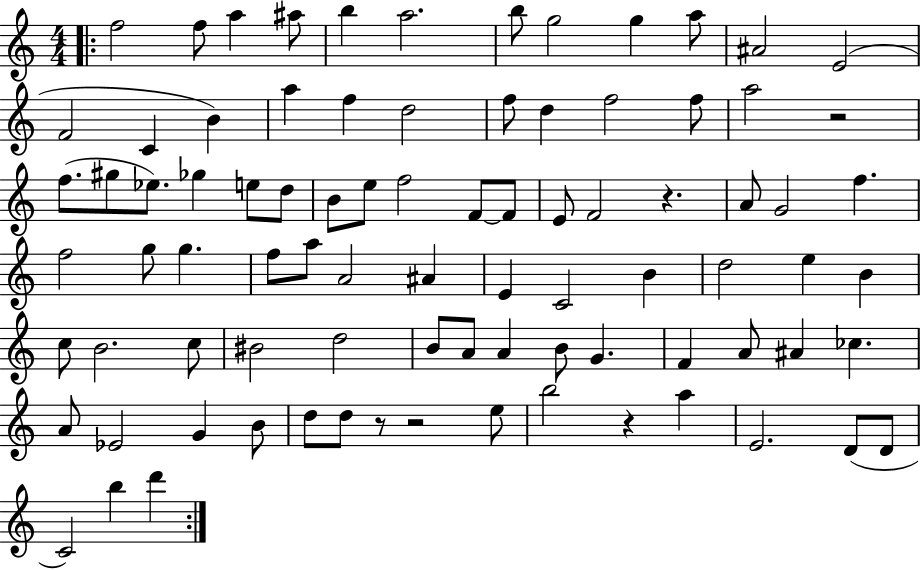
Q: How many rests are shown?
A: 5